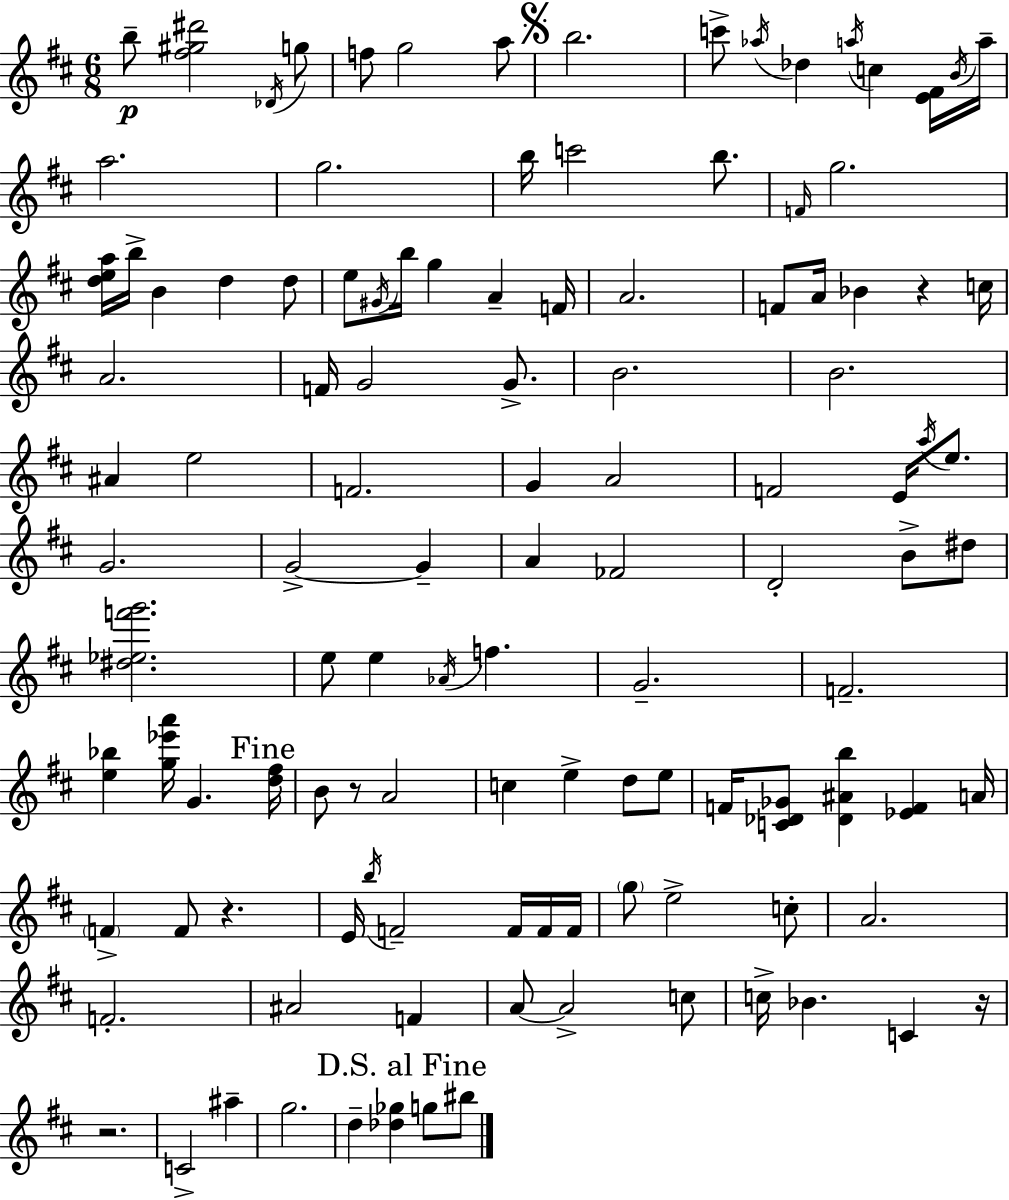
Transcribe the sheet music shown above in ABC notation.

X:1
T:
M:6/8
L:1/8
K:D
!p!!tenuto!b [f^g^d']4 {/_D/2} =g | =f g4 a !segno!| b6 | !accent!=c' {/_a/2} _d2 {/=a/2} =c2 [EF]/2 {/B/2} !tenuto!=a/2 |
a6 | g6 | b/2 =c'4 b3/2 | {=F/2} g6 |
[dea]/2 !accent!b/2 B2 d2 d | e {/^G/2} b/2 =g2 !tenuto!A2 =F/2 | A6 | =F A/2 _B2 z2 =c/2 |
A6 | =F/2 G4 !accent!G3/2 | B6 | B6 |
^A2 e4 | =F6 | G2 A4 | =F4 E/2 {/a/2} e3/2 |
G6 | !accent!G4- !tenuto!G2 | A2 _F4 | .D4 !accent!B ^d |
[^d_e=f'g']6 | e e2 {/_A/2} =f3 | !tenuto!G6 | !tenuto!=F6 |
[e_b]2 [g_e'a']/2 G3 [df]/2 "^Fine"| B z A4 | =c2 !accent!e2 d e | =F/2 [=C_D_G] [_D^Ab]2 [_E=F]2 =A/2 |
!accent!=F2 =F z3 | E/2 {/b/2} !tenuto!=F4 =F/2 =F/2 =F/2 | g !accent!e4 .=c | A6 |
.=F6 | ^A4 =F2 | A- !accent!A4 =c | !accent!=c/2 _B3 =C2 z/2 |
z6 | !accent!=C4 !tenuto!^a2 | g6 | !tenuto!d2 [_d_g]2 =g ^b "^D.S. al Fine"|]